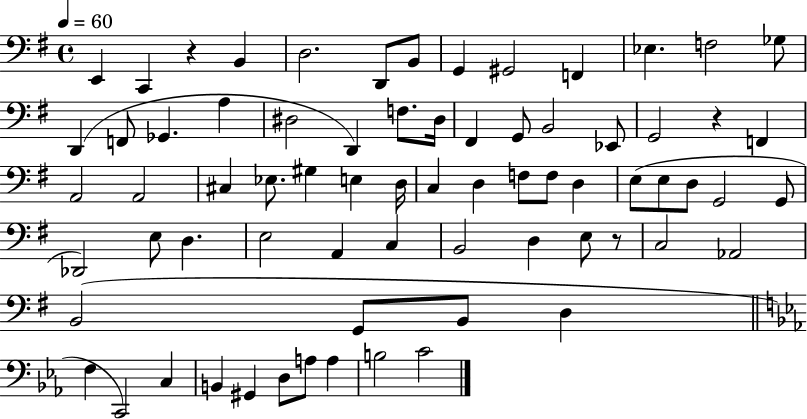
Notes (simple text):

E2/q C2/q R/q B2/q D3/h. D2/e B2/e G2/q G#2/h F2/q Eb3/q. F3/h Gb3/e D2/q F2/e Gb2/q. A3/q D#3/h D2/q F3/e. D#3/s F#2/q G2/e B2/h Eb2/e G2/h R/q F2/q A2/h A2/h C#3/q Eb3/e. G#3/q E3/q D3/s C3/q D3/q F3/e F3/e D3/q E3/e E3/e D3/e G2/h G2/e Db2/h E3/e D3/q. E3/h A2/q C3/q B2/h D3/q E3/e R/e C3/h Ab2/h B2/h G2/e B2/e D3/q F3/q C2/h C3/q B2/q G#2/q D3/e A3/e A3/q B3/h C4/h